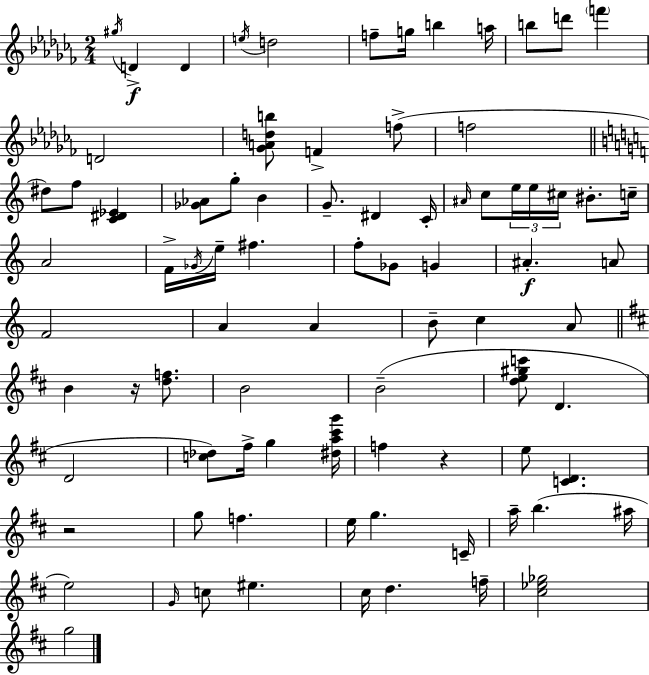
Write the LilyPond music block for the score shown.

{
  \clef treble
  \numericTimeSignature
  \time 2/4
  \key aes \minor
  \acciaccatura { gis''16 }\f d'4-> d'4 | \acciaccatura { e''16 } d''2 | f''8-- g''16 b''4 a''16 | b''8 d'''8 \parenthesize f'''4 | \break d'2 | <ges' a' d'' b''>8 f'4-> f''8->( | f''2 | \bar "||" \break \key c \major dis''8) f''8 <c' dis' ees'>4 | <ges' aes'>8 g''8-. b'4 | g'8.-- dis'4 c'16-. | \grace { ais'16 } c''8 \tuplet 3/2 { e''16 e''16 cis''16 } bis'8.-. c''16-- | \break a'2 | f'16-> \acciaccatura { ges'16 } e''16-- fis''4. | f''8-. ges'8 g'4 | ais'4.-.\f a'8 | \break f'2 | a'4 a'4 | b'8-- c''4 a'8 | \bar "||" \break \key d \major b'4 r16 <d'' f''>8. | b'2 | b'2--( | <d'' e'' gis'' c'''>8 d'4. | \break d'2 | <c'' des''>8) fis''16-> g''4 <dis'' a'' cis''' g'''>16 | f''4 r4 | e''8 <c' d'>4. | \break r2 | g''8 f''4. | e''16 g''4. c'16-- | a''16-- b''4.( ais''16 | \break e''2) | \grace { g'16 } c''8 eis''4. | cis''16 d''4. f''16-- | <cis'' ees'' ges''>2 | \break g''2 | \bar "|."
}